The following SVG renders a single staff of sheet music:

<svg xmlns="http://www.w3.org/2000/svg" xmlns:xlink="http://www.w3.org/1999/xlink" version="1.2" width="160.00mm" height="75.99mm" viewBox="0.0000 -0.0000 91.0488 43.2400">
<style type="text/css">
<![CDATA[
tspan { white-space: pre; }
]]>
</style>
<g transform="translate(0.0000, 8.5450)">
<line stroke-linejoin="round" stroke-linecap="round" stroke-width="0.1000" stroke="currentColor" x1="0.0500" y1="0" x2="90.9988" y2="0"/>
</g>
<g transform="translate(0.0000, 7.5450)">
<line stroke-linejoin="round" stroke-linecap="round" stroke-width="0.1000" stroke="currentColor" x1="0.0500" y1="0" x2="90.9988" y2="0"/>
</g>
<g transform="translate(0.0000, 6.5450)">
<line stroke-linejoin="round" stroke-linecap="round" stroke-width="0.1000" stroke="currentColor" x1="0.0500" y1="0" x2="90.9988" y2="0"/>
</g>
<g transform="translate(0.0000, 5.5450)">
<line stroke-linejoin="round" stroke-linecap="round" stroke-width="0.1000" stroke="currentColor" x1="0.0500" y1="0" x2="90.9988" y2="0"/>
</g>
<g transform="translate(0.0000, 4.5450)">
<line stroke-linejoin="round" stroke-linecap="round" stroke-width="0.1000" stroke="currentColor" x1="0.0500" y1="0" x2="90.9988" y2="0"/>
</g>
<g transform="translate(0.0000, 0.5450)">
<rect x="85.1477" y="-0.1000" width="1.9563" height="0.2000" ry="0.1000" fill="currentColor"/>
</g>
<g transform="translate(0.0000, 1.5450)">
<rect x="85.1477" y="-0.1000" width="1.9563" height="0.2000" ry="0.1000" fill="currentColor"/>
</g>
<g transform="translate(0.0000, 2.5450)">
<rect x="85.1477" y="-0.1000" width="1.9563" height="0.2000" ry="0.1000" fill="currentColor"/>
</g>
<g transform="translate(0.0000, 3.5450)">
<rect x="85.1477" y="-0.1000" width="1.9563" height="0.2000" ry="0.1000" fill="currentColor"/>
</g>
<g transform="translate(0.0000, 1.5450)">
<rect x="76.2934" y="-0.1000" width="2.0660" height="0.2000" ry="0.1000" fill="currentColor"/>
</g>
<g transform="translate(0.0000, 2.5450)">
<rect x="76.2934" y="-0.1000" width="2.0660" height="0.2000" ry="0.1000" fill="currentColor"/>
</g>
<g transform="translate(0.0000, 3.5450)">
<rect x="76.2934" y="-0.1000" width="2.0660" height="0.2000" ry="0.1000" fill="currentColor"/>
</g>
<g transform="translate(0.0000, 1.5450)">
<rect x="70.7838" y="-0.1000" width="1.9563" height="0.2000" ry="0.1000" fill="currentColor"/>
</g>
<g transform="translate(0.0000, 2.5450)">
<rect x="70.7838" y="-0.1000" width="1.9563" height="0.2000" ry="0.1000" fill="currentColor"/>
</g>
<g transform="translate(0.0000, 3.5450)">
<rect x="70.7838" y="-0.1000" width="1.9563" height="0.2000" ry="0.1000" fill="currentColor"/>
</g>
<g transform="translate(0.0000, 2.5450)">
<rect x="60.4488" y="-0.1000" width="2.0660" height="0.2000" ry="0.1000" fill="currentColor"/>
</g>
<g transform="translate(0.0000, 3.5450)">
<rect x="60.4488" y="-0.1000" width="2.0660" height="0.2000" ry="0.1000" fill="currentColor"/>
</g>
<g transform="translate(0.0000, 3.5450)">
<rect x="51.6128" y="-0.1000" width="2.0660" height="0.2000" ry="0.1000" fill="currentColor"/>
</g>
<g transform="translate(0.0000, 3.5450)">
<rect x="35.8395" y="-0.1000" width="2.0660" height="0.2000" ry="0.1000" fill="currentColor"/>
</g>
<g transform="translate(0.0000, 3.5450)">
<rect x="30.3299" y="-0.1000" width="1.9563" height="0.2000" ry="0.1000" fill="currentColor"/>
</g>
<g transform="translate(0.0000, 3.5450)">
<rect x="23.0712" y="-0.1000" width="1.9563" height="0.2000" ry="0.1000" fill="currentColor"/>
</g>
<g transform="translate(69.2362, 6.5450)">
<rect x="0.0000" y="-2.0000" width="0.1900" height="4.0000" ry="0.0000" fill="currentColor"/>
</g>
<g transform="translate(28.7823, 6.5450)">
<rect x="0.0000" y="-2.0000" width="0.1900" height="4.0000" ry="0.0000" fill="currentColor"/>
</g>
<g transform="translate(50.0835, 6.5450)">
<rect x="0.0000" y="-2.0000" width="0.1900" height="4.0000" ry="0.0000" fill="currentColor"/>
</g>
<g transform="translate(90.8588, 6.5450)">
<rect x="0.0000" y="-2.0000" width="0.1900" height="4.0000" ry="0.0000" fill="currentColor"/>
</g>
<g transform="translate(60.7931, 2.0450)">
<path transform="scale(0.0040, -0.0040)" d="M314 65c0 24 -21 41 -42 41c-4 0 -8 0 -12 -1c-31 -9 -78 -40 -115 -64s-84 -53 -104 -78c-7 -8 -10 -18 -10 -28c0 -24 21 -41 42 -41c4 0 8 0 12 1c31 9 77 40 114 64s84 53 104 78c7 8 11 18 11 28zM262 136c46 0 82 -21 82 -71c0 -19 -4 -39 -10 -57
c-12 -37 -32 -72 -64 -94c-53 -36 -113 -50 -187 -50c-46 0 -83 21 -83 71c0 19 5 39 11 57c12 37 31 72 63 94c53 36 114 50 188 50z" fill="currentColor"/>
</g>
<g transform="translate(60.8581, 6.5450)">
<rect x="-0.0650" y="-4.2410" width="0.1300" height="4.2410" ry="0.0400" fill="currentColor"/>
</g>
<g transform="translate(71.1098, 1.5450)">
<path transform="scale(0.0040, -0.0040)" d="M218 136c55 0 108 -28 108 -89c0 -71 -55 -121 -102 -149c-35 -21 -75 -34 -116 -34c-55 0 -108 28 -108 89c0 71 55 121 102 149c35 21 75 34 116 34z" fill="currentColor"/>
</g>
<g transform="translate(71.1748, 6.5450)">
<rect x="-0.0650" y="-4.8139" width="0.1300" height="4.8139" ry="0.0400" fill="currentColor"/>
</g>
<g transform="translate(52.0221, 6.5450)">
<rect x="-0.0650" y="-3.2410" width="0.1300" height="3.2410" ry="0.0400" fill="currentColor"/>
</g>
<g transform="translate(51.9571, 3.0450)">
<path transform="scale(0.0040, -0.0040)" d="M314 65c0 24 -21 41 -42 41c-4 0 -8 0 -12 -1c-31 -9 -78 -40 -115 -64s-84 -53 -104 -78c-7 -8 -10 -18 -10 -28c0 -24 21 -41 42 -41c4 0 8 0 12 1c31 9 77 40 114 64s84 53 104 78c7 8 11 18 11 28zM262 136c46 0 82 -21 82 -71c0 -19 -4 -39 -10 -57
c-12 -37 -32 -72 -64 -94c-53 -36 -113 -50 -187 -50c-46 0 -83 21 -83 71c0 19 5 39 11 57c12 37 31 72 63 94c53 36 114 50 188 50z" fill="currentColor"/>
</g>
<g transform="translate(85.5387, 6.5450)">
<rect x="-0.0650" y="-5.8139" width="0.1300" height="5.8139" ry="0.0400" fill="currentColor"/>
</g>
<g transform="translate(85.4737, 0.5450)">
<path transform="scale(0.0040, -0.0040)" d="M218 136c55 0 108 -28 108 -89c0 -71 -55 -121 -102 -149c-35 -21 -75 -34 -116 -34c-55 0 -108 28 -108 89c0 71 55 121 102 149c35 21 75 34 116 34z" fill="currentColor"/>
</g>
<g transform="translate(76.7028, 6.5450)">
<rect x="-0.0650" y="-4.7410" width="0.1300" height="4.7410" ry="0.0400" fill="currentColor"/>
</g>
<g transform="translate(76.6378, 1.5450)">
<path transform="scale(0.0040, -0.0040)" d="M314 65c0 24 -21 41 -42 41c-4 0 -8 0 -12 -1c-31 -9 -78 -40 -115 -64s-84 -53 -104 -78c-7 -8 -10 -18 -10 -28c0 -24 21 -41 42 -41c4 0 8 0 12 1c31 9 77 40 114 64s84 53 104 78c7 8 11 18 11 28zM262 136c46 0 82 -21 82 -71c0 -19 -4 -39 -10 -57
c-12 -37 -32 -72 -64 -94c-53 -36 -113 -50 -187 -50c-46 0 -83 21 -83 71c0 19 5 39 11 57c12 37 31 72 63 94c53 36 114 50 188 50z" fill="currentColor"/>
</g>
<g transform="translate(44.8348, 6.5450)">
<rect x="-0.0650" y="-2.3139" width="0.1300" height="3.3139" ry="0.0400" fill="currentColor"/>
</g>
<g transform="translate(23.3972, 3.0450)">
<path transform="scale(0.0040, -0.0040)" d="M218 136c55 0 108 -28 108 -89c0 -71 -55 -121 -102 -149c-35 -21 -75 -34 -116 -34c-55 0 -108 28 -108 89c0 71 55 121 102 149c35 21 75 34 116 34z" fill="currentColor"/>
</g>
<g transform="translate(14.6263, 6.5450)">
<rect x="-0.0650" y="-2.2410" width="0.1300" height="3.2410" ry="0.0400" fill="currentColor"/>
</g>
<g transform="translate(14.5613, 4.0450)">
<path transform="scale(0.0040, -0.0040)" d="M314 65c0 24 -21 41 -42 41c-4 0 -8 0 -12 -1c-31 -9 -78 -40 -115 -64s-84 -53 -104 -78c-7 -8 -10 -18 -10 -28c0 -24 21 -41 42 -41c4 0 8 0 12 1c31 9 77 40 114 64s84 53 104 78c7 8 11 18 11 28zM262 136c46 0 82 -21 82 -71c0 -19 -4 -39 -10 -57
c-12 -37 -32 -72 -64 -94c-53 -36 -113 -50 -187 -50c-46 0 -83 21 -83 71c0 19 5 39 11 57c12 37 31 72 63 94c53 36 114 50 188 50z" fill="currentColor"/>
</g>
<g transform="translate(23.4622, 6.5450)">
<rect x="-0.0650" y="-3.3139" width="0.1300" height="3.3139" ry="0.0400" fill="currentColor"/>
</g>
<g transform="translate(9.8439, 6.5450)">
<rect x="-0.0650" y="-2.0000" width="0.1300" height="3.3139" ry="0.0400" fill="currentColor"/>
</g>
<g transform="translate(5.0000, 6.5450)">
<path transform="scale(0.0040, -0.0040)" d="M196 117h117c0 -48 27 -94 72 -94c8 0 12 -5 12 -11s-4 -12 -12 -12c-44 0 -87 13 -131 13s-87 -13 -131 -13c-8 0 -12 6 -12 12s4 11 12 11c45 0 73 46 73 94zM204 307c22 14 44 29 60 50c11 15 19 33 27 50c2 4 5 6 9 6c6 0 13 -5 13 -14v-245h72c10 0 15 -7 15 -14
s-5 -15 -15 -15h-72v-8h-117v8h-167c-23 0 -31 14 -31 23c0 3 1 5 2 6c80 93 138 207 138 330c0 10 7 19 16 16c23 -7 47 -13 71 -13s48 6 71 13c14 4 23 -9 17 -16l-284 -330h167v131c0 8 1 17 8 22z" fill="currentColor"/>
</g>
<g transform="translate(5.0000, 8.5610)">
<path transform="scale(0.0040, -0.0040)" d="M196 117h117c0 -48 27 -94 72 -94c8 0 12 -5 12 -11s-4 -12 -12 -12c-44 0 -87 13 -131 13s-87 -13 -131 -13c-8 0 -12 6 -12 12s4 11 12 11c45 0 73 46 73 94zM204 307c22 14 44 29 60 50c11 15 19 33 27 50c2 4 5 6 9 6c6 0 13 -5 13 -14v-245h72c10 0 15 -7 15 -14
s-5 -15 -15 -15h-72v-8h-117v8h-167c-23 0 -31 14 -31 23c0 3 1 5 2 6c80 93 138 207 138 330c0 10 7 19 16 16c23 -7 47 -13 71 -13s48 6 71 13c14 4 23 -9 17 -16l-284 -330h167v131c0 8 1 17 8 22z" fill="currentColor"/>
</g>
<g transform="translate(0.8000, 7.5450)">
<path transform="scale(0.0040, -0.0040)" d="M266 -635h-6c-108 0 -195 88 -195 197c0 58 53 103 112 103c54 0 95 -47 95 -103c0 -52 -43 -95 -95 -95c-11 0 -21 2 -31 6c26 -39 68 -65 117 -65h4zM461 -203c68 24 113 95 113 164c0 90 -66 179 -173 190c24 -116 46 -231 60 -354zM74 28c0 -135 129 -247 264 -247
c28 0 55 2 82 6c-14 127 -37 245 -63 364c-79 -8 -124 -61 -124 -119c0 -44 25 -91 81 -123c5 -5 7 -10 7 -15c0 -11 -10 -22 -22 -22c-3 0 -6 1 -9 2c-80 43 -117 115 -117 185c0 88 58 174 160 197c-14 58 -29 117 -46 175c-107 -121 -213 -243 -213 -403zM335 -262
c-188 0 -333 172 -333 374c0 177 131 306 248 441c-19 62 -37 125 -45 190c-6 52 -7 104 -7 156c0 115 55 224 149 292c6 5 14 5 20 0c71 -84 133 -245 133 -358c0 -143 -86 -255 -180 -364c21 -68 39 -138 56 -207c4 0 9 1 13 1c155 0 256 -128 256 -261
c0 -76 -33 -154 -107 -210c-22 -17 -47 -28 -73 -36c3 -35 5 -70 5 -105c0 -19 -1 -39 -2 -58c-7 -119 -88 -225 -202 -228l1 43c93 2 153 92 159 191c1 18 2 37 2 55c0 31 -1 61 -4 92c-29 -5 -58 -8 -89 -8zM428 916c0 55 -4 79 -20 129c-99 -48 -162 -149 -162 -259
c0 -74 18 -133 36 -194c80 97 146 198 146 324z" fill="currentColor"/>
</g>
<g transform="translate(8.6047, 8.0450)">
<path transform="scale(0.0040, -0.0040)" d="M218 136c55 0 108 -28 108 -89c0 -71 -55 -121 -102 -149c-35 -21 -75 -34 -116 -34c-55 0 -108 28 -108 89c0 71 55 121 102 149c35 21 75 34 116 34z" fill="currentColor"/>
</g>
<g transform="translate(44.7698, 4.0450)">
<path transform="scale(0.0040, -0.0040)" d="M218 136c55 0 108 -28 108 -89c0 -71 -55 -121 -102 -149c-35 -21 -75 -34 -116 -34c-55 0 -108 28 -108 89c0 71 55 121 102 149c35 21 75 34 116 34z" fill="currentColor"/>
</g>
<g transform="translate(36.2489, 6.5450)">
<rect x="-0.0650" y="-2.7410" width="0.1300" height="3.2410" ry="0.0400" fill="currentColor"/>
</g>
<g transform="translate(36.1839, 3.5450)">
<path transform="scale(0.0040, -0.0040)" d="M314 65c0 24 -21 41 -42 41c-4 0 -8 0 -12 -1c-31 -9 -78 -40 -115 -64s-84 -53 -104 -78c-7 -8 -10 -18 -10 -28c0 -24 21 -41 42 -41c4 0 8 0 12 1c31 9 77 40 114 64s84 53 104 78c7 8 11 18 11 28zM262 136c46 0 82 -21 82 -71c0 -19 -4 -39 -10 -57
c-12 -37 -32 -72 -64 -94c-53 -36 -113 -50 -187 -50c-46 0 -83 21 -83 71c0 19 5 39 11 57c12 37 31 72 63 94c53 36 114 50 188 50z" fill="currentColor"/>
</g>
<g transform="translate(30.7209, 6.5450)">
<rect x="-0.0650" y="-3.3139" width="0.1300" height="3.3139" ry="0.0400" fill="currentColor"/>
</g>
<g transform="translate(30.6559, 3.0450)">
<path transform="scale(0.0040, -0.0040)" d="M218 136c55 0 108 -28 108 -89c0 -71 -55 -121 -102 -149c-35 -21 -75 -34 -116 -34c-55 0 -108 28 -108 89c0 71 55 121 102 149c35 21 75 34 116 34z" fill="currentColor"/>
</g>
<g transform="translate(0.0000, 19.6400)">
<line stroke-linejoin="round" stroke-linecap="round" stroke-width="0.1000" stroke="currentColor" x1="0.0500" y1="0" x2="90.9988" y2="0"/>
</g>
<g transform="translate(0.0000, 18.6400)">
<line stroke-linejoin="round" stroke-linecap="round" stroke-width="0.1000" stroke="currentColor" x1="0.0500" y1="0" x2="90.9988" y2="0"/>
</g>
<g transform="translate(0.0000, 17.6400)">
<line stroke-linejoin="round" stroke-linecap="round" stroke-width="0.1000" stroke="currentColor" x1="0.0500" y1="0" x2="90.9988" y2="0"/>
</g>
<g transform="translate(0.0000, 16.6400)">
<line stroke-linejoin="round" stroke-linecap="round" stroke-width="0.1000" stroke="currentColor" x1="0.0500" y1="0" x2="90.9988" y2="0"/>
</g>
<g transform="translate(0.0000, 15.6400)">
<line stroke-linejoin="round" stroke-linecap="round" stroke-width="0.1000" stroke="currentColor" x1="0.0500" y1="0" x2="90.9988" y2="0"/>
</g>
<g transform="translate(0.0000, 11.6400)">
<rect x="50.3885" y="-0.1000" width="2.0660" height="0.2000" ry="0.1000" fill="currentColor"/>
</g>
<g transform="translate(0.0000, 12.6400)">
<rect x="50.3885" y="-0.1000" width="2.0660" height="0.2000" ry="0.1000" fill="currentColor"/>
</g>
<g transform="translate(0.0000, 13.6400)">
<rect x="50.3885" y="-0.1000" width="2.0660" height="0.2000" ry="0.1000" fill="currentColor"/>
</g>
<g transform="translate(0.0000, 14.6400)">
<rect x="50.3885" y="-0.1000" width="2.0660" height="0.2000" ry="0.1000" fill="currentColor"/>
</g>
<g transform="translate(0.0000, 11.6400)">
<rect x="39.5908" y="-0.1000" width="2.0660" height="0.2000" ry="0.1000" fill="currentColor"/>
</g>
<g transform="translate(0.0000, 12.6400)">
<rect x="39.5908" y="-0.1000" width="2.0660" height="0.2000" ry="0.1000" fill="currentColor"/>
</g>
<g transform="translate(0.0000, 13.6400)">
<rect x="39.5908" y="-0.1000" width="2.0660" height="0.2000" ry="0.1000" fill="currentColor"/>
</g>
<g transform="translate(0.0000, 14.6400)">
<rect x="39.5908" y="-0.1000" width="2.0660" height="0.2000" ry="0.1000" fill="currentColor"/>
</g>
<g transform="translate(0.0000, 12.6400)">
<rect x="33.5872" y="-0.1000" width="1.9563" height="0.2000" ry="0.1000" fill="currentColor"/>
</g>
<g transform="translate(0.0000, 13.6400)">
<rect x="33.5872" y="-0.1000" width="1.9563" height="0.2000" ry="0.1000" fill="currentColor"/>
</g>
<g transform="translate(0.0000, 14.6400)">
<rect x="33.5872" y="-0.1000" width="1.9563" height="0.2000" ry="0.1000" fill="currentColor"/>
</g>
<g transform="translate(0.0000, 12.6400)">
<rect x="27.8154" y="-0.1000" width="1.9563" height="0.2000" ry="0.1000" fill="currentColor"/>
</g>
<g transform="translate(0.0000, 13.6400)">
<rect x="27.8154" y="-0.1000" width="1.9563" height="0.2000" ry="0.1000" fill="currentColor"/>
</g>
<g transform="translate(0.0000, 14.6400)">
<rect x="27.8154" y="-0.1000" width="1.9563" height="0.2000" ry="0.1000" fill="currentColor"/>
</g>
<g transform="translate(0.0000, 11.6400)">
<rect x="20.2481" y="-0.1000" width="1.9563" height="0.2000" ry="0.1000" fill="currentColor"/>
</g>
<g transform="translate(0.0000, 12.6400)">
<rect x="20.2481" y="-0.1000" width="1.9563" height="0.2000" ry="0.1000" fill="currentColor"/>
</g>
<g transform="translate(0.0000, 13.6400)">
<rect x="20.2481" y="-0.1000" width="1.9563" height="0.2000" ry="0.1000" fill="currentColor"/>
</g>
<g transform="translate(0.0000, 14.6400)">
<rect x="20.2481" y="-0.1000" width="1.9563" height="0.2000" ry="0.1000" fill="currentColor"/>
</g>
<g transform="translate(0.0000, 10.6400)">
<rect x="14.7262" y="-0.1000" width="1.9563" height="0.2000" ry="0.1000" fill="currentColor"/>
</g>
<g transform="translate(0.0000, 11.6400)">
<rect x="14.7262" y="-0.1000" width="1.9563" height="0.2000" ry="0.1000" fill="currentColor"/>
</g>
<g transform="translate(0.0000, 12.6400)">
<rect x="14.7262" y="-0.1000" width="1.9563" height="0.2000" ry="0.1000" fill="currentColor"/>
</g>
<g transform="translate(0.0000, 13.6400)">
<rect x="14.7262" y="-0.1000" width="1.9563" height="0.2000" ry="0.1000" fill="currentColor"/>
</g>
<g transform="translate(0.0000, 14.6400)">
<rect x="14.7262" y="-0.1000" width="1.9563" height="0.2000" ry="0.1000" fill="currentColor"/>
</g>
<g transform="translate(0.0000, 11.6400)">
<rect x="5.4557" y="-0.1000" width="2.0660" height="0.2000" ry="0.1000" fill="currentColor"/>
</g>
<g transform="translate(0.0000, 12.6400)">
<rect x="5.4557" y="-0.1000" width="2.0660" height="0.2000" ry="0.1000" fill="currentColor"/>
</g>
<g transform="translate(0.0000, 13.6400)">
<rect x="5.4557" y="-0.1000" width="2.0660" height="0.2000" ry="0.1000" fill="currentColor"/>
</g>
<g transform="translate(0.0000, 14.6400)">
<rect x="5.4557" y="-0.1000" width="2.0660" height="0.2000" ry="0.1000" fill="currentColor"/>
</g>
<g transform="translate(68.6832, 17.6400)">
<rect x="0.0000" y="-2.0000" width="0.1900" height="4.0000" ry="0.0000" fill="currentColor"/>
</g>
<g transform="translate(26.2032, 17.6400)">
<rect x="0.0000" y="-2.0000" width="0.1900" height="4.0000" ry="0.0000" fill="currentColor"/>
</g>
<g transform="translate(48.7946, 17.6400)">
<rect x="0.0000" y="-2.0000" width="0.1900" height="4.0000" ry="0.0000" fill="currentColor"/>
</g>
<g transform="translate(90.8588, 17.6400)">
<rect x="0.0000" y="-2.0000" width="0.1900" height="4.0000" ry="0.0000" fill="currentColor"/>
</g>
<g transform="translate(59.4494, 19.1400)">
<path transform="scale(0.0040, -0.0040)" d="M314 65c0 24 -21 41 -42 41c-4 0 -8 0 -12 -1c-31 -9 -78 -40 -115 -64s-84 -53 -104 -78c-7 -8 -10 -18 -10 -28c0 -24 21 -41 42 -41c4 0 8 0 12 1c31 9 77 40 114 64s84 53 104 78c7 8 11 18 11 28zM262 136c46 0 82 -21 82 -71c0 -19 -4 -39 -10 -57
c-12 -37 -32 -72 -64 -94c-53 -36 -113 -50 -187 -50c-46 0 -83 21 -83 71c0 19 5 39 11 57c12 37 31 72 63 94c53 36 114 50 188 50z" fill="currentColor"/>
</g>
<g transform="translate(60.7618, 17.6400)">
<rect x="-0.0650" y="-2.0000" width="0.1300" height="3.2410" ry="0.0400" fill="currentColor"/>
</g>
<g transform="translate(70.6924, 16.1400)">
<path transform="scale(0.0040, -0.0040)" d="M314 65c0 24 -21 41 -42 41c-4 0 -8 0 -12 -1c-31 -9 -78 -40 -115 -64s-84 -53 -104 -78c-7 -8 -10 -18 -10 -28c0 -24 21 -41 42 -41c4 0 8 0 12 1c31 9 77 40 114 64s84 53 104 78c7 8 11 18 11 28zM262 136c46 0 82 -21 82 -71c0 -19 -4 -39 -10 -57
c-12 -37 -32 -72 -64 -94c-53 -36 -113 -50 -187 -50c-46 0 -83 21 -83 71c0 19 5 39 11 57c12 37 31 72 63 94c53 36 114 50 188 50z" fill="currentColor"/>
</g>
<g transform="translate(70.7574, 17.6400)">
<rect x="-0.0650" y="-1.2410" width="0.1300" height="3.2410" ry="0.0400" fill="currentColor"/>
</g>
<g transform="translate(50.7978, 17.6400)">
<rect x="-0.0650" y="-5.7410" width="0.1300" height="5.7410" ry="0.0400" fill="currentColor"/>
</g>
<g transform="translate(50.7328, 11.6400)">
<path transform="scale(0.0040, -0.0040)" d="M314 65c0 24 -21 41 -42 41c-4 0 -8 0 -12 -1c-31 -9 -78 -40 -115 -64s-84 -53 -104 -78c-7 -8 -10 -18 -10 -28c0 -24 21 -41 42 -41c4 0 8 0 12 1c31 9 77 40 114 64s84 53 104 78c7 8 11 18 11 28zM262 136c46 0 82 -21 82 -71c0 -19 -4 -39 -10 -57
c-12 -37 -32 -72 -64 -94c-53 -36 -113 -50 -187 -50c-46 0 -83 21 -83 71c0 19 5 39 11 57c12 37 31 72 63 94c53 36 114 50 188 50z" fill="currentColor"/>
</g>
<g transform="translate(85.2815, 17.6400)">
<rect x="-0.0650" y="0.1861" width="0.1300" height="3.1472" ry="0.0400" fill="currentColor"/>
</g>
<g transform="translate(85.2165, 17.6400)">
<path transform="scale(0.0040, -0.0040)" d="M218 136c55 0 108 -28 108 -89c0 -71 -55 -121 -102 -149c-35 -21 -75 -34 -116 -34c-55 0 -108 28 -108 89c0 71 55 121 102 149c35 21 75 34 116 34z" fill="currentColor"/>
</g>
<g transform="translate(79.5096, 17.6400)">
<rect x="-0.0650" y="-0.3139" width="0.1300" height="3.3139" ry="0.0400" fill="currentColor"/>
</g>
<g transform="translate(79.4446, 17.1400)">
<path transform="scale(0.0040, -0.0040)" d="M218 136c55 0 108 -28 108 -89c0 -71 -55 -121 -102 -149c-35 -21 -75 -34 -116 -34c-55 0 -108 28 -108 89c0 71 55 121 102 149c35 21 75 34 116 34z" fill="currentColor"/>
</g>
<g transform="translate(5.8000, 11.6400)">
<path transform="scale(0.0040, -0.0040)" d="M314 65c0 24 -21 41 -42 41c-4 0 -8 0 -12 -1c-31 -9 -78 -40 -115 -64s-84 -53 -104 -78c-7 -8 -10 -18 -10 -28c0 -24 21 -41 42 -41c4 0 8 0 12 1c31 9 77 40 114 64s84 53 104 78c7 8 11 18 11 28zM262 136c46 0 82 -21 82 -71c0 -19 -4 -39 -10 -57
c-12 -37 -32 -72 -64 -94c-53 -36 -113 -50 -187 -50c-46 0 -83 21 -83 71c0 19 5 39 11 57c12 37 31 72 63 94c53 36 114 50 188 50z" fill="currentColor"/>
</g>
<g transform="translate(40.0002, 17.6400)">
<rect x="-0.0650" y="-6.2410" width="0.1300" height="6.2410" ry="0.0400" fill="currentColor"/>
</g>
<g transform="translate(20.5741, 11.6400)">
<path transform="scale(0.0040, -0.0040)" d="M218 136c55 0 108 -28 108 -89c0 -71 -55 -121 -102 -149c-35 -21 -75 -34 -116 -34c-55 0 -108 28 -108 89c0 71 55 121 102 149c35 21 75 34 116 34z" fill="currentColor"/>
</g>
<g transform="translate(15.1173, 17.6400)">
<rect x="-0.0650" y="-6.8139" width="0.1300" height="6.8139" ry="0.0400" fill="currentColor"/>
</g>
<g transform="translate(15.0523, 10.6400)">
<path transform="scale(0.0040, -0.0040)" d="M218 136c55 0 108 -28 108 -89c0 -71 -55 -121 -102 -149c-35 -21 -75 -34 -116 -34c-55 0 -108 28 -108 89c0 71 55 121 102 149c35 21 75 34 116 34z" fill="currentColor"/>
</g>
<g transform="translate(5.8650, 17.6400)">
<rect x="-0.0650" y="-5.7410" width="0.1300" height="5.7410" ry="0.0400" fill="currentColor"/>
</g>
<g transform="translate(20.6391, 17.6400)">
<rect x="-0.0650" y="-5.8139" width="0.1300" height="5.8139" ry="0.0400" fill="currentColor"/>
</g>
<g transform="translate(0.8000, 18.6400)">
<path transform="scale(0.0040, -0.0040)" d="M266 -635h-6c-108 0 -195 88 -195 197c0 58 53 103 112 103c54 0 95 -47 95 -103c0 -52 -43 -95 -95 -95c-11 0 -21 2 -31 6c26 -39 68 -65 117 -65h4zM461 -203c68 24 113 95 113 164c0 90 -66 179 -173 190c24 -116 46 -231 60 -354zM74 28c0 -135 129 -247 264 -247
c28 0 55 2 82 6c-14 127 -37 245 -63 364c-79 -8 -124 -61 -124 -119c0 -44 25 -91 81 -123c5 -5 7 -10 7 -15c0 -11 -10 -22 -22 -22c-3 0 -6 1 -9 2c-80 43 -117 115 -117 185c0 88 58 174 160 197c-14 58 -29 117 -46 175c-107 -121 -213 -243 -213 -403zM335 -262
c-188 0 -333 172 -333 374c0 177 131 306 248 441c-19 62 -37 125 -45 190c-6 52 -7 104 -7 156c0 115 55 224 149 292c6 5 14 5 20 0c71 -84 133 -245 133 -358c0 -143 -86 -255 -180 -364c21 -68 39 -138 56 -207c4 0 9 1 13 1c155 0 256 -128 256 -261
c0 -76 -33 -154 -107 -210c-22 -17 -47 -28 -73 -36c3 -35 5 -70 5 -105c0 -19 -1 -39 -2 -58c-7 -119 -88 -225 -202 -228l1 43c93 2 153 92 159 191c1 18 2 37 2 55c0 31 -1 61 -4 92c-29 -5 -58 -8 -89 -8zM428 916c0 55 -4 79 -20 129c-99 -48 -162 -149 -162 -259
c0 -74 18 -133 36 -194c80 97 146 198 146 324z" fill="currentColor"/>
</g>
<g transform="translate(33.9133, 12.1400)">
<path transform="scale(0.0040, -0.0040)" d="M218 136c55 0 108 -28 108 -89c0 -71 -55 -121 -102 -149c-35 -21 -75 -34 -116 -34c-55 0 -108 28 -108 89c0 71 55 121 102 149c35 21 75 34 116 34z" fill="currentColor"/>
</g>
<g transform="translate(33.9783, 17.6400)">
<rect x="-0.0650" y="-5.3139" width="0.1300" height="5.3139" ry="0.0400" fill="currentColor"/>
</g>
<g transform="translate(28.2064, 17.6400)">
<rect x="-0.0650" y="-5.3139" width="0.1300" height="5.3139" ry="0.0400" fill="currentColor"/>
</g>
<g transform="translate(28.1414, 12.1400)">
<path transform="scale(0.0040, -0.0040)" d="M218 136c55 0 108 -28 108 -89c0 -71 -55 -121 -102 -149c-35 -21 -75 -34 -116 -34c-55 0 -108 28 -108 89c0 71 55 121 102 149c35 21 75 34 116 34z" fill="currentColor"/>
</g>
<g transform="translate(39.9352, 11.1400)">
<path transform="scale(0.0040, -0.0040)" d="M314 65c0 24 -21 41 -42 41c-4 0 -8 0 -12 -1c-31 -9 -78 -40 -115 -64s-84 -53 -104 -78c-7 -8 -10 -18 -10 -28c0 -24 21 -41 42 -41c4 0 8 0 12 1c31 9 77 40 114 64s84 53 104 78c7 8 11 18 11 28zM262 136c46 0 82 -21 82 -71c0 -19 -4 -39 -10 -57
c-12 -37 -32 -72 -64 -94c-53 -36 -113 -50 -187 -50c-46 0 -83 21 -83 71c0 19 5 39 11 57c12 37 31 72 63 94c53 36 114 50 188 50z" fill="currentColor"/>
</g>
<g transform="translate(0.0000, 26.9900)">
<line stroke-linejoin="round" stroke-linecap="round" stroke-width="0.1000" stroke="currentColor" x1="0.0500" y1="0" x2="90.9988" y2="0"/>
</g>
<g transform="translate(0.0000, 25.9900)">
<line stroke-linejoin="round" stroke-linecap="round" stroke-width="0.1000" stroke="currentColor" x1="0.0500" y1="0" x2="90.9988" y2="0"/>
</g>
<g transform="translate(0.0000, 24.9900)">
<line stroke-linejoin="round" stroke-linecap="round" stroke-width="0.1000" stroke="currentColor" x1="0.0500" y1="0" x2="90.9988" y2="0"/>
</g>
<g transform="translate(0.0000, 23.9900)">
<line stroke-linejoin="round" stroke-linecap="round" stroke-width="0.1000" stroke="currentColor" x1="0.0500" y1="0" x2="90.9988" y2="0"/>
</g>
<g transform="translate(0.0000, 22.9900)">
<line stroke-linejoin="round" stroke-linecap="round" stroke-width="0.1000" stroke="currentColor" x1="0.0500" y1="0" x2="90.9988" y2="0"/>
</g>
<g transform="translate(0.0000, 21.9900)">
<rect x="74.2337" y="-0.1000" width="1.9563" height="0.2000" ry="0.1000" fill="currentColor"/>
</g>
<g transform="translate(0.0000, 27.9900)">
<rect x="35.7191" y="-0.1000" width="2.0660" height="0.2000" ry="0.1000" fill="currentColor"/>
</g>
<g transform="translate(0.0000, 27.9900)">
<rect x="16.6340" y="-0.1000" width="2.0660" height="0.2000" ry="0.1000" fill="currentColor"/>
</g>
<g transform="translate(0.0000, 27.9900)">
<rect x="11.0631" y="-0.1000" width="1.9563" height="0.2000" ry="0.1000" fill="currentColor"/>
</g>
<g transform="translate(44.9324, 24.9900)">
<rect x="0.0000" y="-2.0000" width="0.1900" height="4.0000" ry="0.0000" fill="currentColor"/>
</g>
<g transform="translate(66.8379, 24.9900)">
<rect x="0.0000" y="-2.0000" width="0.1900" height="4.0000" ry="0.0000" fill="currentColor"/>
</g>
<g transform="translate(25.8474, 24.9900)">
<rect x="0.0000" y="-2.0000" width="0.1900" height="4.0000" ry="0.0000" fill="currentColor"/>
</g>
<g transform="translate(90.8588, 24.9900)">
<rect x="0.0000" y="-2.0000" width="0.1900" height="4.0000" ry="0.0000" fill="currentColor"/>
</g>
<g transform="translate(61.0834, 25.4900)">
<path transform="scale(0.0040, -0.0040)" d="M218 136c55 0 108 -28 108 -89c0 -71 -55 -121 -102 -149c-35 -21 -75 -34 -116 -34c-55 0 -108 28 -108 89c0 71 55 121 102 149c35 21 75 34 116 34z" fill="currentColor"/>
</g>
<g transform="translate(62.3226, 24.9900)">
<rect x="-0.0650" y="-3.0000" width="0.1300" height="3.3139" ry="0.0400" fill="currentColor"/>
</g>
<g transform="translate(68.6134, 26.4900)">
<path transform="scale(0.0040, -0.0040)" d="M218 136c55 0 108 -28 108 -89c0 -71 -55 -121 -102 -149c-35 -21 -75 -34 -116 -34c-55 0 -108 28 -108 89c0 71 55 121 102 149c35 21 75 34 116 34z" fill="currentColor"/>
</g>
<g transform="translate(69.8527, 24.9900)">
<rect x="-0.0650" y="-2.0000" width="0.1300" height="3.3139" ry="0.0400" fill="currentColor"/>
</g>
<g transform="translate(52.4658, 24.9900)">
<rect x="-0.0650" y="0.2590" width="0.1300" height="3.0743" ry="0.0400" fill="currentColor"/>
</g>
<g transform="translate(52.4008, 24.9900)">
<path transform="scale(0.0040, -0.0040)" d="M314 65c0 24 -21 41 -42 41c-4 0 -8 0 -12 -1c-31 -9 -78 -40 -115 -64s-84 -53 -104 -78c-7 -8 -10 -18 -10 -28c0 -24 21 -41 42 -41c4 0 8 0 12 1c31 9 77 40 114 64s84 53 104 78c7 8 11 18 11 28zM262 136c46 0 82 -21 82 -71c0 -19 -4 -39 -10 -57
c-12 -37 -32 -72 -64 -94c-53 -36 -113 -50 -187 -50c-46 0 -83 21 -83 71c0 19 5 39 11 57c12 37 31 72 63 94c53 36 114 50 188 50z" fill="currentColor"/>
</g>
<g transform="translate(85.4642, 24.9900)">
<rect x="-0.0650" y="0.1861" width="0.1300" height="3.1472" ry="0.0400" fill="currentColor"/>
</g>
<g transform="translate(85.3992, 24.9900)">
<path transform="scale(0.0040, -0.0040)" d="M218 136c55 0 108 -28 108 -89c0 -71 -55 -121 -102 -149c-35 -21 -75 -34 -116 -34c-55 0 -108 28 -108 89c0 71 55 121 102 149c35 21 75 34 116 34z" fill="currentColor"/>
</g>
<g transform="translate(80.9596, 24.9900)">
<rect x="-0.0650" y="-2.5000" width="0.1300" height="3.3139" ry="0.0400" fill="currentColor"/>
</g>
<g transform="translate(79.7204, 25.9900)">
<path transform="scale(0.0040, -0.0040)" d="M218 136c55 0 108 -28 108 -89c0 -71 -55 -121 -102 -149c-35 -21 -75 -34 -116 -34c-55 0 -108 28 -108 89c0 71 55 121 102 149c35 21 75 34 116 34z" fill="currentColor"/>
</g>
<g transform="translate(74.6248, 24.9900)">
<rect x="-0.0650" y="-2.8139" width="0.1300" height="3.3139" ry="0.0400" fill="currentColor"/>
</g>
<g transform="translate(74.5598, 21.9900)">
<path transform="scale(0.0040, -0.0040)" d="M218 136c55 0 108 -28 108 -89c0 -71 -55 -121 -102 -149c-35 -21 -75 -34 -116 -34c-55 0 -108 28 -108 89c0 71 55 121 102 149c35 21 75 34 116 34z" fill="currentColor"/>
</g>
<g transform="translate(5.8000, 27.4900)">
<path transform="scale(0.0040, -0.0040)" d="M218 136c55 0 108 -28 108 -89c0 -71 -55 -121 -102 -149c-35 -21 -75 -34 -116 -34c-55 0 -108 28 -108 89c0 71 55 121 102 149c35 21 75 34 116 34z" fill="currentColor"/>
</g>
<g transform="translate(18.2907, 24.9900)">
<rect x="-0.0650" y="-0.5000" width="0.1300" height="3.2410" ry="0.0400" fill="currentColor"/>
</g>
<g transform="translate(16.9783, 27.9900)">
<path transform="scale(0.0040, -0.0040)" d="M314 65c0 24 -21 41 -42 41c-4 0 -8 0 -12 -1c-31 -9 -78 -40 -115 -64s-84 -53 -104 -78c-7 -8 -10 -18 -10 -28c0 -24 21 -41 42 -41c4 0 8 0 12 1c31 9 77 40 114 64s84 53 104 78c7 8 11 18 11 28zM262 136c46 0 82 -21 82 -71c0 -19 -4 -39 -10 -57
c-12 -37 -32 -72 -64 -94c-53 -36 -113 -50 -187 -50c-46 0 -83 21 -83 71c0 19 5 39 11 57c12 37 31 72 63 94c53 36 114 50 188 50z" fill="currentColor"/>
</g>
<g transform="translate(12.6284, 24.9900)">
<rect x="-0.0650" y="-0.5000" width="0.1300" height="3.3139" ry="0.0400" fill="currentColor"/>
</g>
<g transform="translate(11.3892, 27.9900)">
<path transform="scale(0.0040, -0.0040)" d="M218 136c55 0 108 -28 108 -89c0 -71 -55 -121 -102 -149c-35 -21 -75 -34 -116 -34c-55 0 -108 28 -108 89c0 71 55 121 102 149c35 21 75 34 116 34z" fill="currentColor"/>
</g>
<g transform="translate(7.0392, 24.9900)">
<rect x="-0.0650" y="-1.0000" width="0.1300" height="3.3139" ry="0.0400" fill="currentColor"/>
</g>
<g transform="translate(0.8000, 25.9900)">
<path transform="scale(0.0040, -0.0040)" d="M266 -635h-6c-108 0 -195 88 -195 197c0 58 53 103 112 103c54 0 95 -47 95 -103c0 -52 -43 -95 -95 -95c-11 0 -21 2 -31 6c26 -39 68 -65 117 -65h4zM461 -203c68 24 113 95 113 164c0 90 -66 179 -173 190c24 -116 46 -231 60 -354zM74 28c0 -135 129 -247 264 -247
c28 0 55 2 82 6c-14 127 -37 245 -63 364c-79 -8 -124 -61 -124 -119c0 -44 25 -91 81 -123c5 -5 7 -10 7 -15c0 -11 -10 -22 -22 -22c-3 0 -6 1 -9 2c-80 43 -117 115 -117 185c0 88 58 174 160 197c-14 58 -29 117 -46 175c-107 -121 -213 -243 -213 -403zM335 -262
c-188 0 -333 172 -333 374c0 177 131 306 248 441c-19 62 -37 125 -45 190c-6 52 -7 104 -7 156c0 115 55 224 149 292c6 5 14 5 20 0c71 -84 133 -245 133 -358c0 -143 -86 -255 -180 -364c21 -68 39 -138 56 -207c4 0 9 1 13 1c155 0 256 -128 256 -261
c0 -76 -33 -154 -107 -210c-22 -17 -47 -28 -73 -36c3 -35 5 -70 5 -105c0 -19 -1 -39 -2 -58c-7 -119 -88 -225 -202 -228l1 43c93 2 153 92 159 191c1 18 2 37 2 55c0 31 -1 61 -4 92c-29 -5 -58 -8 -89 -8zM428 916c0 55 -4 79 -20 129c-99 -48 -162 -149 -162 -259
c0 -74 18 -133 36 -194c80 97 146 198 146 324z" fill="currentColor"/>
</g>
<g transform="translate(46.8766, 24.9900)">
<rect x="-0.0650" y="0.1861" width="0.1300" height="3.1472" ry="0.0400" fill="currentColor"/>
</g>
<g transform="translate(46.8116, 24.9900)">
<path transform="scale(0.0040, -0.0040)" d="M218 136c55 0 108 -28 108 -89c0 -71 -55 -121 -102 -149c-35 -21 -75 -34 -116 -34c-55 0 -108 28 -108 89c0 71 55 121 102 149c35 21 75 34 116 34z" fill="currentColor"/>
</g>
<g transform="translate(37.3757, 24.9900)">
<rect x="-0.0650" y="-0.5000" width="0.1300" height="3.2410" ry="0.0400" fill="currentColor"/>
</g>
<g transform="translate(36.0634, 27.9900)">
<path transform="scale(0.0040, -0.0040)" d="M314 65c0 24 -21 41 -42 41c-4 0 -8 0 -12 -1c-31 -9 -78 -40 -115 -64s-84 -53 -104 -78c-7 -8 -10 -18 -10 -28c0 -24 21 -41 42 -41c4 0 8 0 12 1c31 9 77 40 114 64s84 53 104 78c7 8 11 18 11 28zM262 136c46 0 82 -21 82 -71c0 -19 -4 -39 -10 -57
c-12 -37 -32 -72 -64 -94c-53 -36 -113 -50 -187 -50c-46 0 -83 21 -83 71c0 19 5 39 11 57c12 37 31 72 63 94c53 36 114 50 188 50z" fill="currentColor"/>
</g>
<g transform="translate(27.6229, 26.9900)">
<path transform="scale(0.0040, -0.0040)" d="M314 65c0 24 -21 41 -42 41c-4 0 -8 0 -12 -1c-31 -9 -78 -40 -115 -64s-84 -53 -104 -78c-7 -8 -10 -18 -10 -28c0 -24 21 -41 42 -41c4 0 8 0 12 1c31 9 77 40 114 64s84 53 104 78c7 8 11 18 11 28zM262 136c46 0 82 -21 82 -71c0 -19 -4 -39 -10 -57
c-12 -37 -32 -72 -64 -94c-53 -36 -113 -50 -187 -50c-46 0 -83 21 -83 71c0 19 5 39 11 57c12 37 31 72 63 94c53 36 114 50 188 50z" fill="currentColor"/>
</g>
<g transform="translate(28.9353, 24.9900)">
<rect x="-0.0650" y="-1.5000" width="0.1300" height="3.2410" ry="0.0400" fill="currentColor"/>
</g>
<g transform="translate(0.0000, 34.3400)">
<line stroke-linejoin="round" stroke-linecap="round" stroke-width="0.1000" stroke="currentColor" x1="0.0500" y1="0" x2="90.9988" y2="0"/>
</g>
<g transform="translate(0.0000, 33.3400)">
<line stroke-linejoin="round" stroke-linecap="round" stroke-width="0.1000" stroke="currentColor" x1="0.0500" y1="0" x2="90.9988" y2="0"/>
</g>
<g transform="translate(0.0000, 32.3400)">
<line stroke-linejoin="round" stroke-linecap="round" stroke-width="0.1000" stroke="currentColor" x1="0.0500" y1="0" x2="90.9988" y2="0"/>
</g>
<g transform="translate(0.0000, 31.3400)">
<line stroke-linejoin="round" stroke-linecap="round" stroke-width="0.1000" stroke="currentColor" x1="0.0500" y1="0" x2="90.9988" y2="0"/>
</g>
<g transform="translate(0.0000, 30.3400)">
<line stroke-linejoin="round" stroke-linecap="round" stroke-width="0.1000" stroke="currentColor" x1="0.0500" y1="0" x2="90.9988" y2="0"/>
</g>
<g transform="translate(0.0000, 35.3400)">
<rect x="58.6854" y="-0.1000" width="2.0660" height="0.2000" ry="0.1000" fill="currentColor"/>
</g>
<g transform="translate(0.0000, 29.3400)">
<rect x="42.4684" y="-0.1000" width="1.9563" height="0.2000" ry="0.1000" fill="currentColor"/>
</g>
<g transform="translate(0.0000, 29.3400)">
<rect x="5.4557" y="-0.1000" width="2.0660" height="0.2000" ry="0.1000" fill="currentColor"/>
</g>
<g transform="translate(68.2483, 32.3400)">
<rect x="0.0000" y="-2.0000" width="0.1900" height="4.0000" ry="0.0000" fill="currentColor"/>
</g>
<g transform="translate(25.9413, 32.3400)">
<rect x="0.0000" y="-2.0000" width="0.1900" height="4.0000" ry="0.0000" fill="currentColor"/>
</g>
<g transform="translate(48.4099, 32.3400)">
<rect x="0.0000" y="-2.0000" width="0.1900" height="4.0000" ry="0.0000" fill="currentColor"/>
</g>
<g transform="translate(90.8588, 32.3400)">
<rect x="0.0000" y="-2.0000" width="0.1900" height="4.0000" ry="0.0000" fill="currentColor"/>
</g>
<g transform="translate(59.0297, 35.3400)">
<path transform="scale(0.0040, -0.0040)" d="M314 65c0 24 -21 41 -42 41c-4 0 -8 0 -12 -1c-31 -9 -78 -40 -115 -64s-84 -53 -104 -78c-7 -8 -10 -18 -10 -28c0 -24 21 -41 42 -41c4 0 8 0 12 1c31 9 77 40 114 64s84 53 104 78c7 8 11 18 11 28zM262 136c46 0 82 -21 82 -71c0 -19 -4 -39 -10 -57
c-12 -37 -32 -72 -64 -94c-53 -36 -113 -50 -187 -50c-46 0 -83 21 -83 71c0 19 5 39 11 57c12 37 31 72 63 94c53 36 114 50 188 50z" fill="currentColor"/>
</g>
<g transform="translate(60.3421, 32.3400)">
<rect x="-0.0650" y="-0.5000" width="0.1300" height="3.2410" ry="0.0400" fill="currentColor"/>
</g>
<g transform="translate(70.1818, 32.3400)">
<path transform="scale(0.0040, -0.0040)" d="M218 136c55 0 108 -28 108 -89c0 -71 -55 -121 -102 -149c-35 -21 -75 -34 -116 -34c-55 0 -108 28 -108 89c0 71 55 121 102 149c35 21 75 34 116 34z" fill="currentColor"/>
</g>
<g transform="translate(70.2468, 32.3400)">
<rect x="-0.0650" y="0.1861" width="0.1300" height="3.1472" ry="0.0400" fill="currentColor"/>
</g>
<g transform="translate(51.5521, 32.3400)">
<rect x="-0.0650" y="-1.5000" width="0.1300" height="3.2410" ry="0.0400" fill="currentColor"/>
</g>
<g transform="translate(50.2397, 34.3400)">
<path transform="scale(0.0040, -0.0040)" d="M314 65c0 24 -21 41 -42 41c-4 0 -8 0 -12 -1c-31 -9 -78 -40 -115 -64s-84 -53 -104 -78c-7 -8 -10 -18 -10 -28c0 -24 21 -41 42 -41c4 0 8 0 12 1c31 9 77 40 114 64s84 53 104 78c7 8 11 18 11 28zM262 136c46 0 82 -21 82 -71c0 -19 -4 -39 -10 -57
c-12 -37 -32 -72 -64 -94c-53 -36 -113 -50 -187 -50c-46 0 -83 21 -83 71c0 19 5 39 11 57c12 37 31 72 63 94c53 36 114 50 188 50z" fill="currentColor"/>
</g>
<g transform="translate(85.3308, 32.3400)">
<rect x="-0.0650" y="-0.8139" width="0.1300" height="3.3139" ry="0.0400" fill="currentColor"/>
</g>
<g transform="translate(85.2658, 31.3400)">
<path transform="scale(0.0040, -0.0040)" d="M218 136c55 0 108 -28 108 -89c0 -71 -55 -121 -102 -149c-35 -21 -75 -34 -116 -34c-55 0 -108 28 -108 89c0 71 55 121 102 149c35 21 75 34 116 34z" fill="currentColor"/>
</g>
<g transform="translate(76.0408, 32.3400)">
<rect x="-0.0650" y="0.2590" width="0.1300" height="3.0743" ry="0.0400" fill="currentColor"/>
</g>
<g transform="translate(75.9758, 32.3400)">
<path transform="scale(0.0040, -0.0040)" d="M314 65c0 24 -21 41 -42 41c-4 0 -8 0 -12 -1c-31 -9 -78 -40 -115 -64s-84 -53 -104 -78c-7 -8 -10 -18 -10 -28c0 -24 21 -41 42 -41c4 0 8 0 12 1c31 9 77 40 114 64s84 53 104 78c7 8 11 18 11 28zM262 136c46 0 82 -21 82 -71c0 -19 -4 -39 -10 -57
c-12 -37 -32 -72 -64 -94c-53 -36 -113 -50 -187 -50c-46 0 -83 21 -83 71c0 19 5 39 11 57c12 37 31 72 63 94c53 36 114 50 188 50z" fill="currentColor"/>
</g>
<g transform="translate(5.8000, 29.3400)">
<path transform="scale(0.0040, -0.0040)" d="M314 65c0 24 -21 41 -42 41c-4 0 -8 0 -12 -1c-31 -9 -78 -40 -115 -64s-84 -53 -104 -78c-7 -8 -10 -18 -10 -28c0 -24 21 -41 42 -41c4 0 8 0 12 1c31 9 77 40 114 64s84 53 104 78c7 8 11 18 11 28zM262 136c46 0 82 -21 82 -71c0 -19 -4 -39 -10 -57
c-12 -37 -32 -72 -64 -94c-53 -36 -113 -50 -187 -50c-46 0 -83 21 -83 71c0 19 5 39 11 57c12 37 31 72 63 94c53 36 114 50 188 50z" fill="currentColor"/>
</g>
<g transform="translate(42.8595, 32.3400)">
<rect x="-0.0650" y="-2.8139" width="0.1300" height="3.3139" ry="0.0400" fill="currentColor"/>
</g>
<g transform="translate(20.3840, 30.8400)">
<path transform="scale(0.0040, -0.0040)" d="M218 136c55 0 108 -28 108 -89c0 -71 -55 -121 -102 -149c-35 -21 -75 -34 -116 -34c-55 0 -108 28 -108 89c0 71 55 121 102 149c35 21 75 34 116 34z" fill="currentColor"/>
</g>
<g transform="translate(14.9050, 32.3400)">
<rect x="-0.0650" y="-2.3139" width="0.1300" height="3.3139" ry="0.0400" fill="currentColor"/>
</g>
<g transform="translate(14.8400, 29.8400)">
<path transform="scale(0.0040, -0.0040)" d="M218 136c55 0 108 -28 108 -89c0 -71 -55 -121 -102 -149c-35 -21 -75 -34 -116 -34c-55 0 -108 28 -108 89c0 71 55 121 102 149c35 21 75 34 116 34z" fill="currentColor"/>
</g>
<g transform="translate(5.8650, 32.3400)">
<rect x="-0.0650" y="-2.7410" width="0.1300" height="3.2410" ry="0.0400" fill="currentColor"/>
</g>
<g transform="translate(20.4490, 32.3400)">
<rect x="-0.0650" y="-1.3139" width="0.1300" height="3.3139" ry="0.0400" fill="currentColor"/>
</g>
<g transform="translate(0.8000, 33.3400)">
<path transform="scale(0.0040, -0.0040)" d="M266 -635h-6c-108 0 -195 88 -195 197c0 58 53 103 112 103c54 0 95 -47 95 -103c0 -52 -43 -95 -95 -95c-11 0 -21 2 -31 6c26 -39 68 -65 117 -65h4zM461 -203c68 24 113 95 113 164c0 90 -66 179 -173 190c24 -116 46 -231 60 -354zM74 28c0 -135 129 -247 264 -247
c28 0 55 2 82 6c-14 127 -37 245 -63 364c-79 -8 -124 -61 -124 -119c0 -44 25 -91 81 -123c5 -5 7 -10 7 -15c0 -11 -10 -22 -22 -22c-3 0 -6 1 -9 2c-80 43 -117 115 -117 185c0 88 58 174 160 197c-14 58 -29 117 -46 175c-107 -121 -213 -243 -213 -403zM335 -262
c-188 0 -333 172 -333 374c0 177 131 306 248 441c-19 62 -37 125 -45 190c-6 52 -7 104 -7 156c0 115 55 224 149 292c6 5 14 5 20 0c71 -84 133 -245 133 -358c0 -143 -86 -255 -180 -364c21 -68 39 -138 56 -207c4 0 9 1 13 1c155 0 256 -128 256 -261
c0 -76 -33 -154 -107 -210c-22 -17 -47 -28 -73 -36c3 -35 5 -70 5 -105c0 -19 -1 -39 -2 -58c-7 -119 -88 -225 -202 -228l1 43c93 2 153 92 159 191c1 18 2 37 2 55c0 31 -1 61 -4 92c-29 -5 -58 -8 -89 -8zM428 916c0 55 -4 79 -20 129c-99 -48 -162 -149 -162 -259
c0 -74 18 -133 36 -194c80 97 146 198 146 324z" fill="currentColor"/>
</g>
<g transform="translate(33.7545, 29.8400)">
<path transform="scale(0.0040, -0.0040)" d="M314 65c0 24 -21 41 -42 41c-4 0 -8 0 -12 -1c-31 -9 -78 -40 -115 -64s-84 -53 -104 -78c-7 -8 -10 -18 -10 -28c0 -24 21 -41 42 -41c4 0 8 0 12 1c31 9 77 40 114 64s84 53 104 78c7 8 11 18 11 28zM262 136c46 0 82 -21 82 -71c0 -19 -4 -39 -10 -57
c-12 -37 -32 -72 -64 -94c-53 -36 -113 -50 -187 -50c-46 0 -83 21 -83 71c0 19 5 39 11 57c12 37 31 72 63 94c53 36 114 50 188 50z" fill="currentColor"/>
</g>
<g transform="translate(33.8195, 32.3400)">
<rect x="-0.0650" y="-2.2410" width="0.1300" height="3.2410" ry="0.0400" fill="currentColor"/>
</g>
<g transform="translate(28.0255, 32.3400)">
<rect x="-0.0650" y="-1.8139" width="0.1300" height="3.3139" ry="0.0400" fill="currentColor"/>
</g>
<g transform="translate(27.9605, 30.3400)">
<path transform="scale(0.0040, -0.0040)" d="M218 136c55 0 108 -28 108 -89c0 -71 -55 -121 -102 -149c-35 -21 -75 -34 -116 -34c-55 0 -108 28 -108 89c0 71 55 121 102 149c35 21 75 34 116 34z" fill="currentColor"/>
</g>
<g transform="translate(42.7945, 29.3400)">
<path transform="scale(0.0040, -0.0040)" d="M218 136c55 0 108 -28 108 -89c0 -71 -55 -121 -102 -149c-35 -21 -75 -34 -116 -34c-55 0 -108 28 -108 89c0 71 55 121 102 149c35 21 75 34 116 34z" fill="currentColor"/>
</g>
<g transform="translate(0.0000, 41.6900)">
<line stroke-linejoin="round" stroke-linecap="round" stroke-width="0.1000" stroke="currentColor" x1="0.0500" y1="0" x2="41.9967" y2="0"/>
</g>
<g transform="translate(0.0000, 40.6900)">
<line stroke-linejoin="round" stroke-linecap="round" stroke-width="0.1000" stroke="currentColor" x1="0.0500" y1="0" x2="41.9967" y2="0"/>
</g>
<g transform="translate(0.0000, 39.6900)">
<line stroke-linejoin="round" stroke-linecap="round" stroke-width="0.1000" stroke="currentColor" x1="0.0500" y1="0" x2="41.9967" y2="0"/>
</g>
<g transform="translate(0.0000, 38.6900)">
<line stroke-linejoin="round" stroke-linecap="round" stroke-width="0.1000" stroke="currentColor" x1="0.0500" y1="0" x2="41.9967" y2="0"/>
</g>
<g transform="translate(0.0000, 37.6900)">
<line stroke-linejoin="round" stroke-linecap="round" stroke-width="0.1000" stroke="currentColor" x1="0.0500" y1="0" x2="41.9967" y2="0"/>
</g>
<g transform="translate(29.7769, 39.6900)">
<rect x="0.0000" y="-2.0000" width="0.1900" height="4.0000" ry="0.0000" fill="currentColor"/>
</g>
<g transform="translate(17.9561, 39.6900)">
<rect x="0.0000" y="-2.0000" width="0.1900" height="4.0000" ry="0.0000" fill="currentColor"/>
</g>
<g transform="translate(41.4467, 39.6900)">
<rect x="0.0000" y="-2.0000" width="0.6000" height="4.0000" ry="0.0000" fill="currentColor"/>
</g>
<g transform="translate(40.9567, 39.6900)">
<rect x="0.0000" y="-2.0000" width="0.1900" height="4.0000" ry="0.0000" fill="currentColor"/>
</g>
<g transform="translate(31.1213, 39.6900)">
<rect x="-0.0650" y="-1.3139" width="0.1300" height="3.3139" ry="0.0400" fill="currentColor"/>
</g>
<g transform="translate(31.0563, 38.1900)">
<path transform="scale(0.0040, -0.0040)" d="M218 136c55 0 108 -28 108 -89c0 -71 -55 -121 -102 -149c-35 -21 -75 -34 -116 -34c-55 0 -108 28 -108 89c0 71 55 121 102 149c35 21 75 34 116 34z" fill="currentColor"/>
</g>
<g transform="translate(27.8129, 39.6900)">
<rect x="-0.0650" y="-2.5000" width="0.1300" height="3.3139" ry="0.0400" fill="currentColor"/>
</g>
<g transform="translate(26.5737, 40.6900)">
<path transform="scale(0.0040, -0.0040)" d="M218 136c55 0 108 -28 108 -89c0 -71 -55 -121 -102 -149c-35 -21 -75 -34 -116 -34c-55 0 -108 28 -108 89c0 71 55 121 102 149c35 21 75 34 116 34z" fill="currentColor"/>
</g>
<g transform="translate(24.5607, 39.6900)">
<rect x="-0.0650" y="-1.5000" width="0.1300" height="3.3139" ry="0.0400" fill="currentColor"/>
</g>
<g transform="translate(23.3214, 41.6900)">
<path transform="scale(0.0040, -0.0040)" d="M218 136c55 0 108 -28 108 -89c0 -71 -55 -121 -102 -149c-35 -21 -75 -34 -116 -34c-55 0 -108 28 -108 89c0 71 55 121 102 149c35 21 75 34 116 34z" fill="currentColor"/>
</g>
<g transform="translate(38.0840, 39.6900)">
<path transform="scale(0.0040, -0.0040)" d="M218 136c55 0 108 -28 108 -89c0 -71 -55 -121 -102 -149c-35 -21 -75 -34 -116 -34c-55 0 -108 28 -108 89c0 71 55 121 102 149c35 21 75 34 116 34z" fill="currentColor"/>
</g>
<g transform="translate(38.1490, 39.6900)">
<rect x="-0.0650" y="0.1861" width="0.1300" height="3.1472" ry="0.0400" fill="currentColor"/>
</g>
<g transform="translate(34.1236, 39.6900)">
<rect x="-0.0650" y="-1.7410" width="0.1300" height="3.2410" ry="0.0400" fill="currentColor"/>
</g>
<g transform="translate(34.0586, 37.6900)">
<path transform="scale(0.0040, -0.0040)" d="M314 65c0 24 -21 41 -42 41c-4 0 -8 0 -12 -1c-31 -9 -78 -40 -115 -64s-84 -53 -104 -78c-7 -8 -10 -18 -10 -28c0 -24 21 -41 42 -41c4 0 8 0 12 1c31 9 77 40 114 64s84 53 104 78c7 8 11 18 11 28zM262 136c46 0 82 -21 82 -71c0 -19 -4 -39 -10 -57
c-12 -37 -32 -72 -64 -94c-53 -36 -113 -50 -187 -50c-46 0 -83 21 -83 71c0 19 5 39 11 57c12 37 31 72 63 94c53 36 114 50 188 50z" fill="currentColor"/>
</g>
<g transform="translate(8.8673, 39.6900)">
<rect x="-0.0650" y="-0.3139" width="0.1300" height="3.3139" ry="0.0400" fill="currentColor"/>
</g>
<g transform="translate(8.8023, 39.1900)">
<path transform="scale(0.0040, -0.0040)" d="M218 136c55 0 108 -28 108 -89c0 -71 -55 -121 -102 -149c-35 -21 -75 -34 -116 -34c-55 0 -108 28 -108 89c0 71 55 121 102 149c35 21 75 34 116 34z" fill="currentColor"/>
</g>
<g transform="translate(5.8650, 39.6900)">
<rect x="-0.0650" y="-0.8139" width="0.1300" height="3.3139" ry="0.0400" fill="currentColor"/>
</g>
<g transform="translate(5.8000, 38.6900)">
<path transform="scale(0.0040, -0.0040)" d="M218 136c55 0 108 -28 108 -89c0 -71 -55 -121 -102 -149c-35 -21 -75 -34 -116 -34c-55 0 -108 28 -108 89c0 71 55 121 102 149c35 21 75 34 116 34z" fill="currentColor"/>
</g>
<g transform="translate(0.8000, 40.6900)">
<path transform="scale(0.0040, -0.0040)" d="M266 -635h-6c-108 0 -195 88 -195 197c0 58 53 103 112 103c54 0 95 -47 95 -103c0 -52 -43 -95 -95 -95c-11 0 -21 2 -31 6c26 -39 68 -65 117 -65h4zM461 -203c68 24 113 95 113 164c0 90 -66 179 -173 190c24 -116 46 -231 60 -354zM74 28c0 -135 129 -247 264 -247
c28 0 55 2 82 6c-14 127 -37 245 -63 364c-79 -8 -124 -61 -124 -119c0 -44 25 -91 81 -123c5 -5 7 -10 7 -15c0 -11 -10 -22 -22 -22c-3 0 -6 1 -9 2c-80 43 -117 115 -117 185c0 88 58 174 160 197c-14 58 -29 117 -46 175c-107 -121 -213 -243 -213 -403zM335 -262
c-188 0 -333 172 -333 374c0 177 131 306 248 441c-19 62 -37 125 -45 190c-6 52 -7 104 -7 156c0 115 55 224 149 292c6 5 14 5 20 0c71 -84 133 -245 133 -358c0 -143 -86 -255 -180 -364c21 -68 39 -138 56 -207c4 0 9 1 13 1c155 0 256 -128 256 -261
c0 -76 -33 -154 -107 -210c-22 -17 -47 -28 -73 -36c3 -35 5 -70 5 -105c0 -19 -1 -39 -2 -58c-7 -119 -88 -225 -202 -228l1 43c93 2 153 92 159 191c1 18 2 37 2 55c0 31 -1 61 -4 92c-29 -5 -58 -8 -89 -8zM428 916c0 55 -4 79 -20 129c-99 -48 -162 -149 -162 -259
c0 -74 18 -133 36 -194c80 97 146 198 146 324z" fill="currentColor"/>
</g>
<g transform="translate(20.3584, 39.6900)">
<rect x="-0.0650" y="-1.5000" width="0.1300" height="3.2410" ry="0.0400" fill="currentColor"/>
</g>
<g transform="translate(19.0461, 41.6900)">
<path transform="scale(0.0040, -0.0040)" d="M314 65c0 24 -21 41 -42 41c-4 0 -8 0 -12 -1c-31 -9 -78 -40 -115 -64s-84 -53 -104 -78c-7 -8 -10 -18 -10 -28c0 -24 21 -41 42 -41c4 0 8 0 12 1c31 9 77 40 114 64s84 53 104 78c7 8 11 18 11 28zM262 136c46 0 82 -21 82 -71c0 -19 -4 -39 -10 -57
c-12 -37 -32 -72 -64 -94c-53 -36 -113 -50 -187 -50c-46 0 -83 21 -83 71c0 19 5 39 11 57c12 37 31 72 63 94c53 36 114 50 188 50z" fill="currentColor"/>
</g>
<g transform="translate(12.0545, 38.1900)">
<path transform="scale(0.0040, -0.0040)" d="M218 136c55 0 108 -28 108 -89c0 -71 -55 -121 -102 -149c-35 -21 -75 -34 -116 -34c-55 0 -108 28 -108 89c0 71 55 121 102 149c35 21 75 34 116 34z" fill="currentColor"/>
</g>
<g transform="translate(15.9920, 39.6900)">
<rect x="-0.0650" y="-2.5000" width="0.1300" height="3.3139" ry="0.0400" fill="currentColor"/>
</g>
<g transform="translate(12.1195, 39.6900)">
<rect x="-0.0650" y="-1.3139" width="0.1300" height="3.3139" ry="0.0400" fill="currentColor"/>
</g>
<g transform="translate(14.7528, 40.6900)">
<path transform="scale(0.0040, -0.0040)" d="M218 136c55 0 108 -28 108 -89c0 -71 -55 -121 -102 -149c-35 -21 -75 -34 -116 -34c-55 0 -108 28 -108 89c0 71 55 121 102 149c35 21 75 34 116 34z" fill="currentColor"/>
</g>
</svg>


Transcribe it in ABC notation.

X:1
T:
M:4/4
L:1/8
K:C
F2 g4 b2 | b2 a4 g2 | b4 d'4 | e'2 e'4 g'2 |
g'4 b'2 g'2 | f'2 f'2 a'4 | g'4 F4 | e4 c2 B2 |
D2 C2 C4 | E4 C4 | B2 B4 A2 | F2 a2 G2 B2 |
a4 g2 e2 | f2 g4 a2 | E4 C4 | B2 B4 d2 |
d2 c2 e2 G2 | E4 E2 G2 | e2 f4 B2 |]